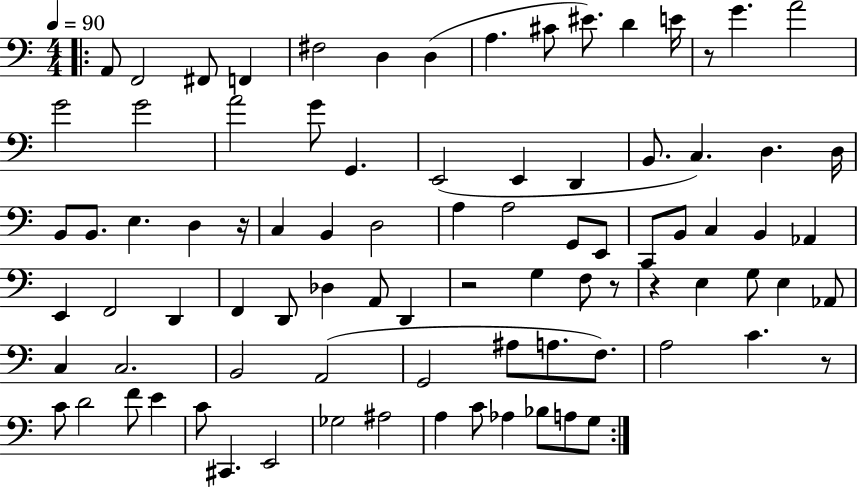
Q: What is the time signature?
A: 4/4